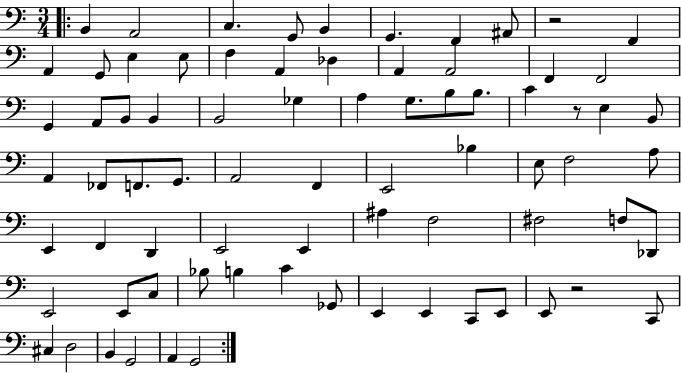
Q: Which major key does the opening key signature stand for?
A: C major